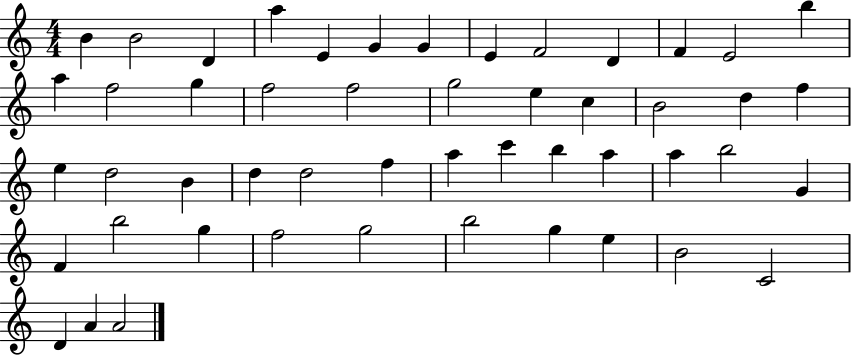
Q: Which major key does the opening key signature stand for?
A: C major